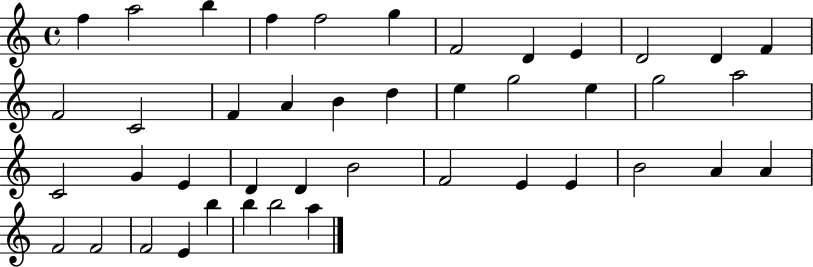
{
  \clef treble
  \time 4/4
  \defaultTimeSignature
  \key c \major
  f''4 a''2 b''4 | f''4 f''2 g''4 | f'2 d'4 e'4 | d'2 d'4 f'4 | \break f'2 c'2 | f'4 a'4 b'4 d''4 | e''4 g''2 e''4 | g''2 a''2 | \break c'2 g'4 e'4 | d'4 d'4 b'2 | f'2 e'4 e'4 | b'2 a'4 a'4 | \break f'2 f'2 | f'2 e'4 b''4 | b''4 b''2 a''4 | \bar "|."
}